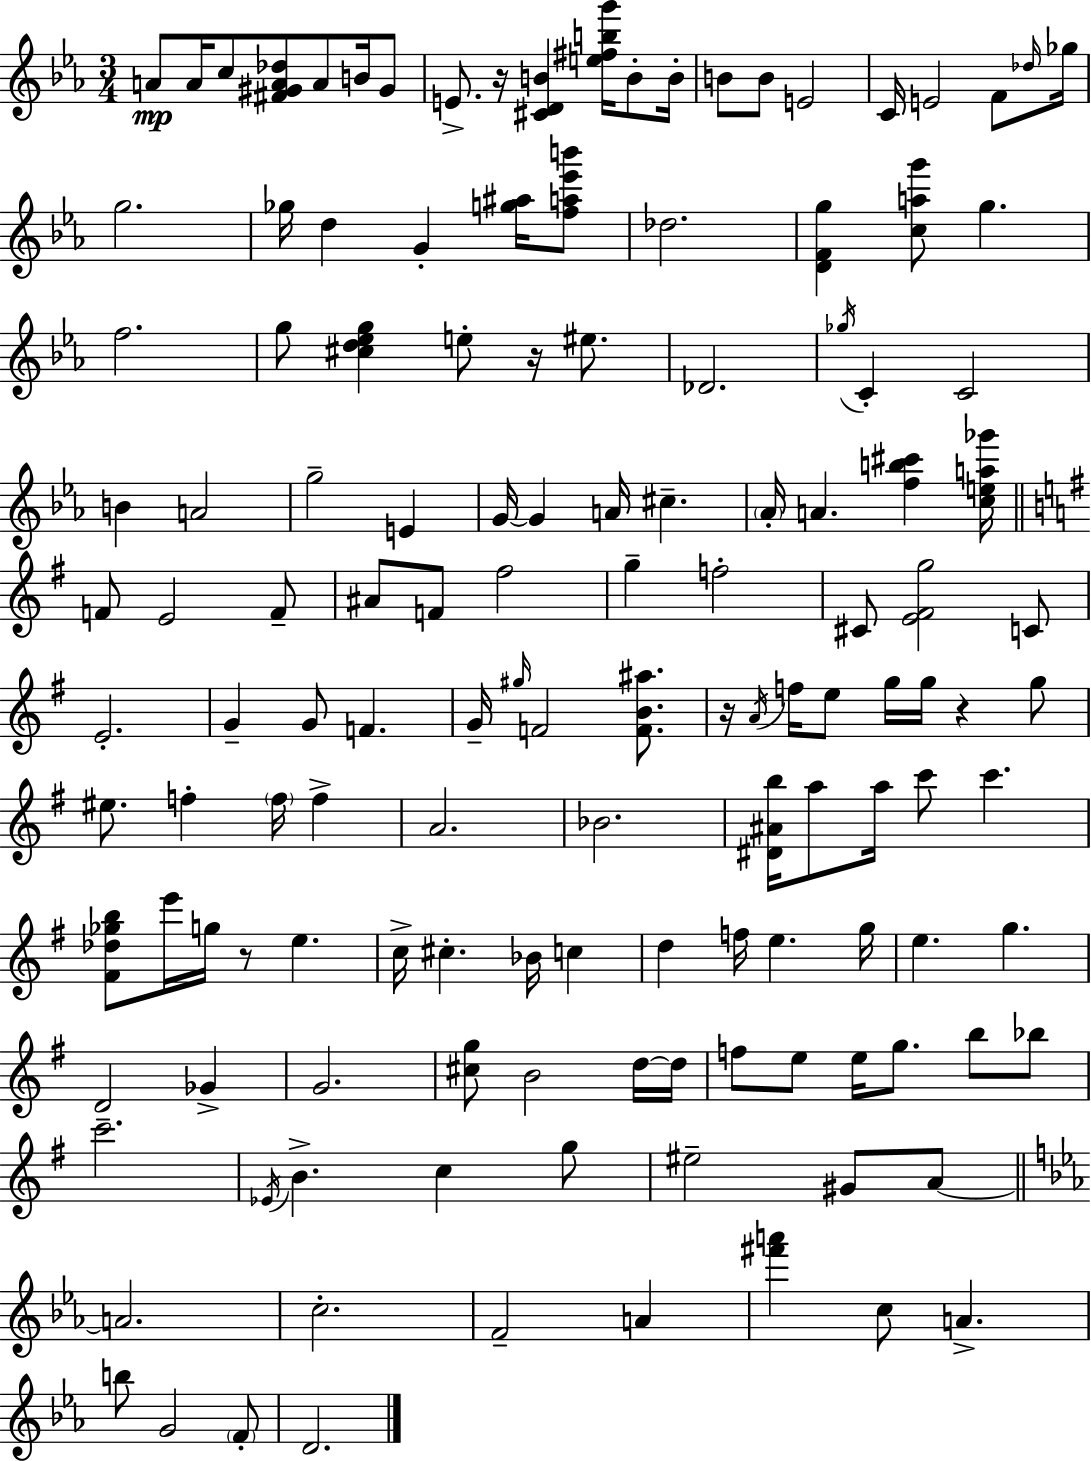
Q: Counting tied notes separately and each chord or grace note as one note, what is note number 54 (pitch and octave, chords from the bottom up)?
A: F4